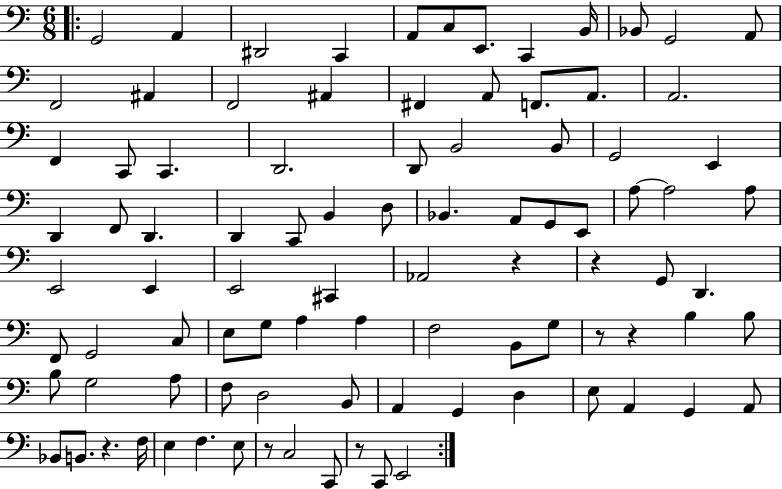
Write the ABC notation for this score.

X:1
T:
M:6/8
L:1/8
K:C clef=bass
|: G,,4 A,,2 | ^D,,4 C,,2 | A,, C, E,,3/2 C,,2 B,,/2 | _B,, G,,4 A,, |
F,,4 ^A,,2 | F,,4 ^A,,2 | ^F,,2 A,, =F,,3/2 A,,3/2 | A,,6 |
F,,2 C,, C,,3 | D,,6 | D,, B,,4 B,, | G,,4 E,,2 |
D,,2 F,, D,,3 | D,,2 C,, B,,2 D, | _B,,3 A,, G,, E,, | A,- A,4 A, |
E,,4 E,,2 | E,,4 ^C,,2 | _A,,4 z2 | z2 G,, D,,3 |
F,, G,,4 C, | E, G, A,2 A,2 | F,4 B,, G, | z z2 B,2 B, |
B, G,4 A, | F, D,4 B,, | A,,2 G,,2 D,2 | E, A,,2 G,,2 A,, |
_B,, =B,,3/2 z3 F,/2 | E,2 F,3 E, | z C,4 C,, | z C,, E,,4 :|